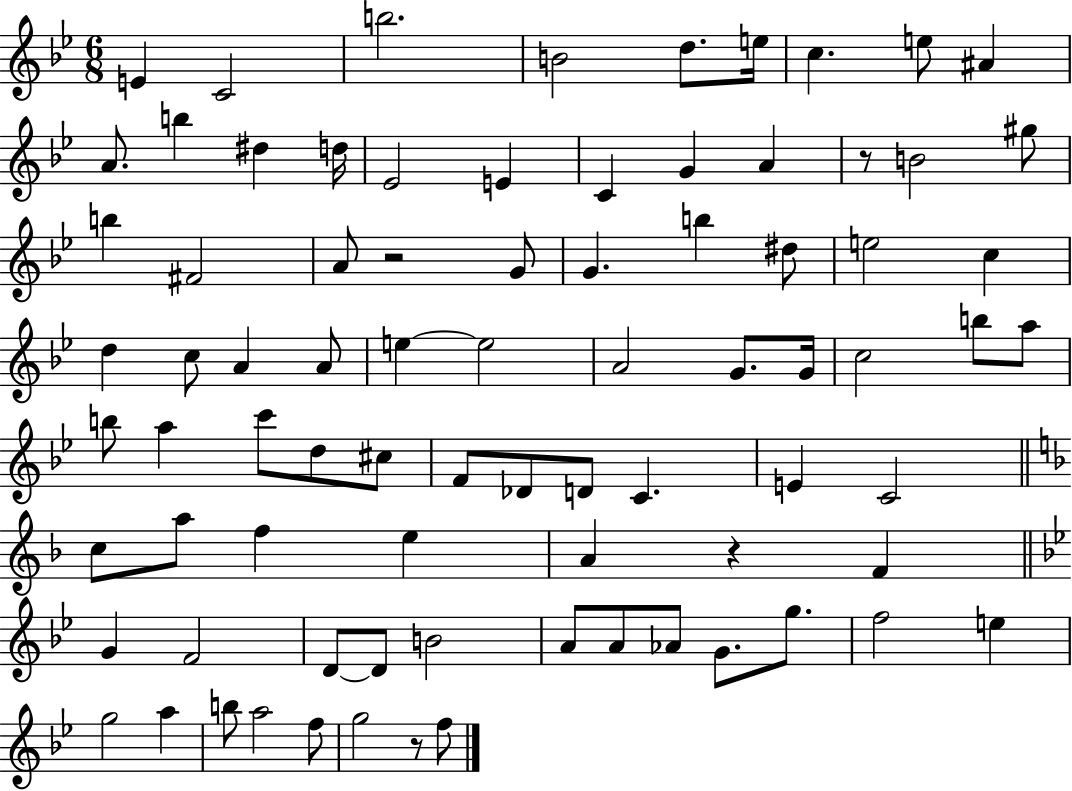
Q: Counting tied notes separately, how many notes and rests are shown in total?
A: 81